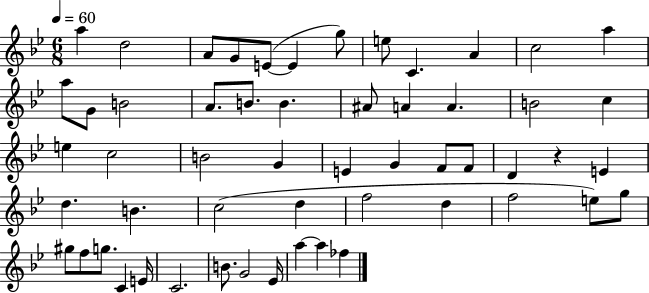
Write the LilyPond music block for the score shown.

{
  \clef treble
  \numericTimeSignature
  \time 6/8
  \key bes \major
  \tempo 4 = 60
  a''4 d''2 | a'8 g'8 e'8~( e'4 g''8) | e''8 c'4. a'4 | c''2 a''4 | \break a''8 g'8 b'2 | a'8. b'8. b'4. | ais'8 a'4 a'4. | b'2 c''4 | \break e''4 c''2 | b'2 g'4 | e'4 g'4 f'8 f'8 | d'4 r4 e'4 | \break d''4. b'4. | c''2( d''4 | f''2 d''4 | f''2 e''8) g''8 | \break gis''8 f''8 g''8. c'4 e'16 | c'2. | b'8. g'2 ees'16 | a''4~ a''4 fes''4 | \break \bar "|."
}